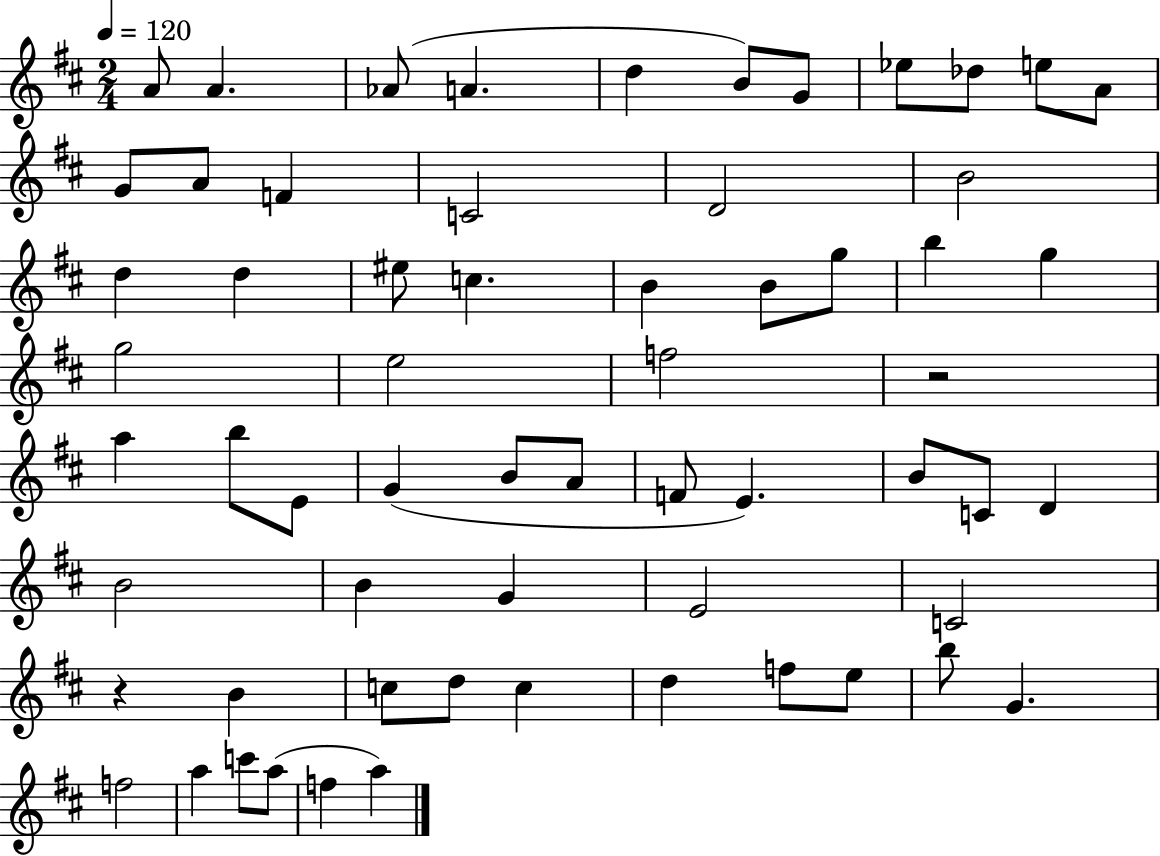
{
  \clef treble
  \numericTimeSignature
  \time 2/4
  \key d \major
  \tempo 4 = 120
  a'8 a'4. | aes'8( a'4. | d''4 b'8) g'8 | ees''8 des''8 e''8 a'8 | \break g'8 a'8 f'4 | c'2 | d'2 | b'2 | \break d''4 d''4 | eis''8 c''4. | b'4 b'8 g''8 | b''4 g''4 | \break g''2 | e''2 | f''2 | r2 | \break a''4 b''8 e'8 | g'4( b'8 a'8 | f'8 e'4.) | b'8 c'8 d'4 | \break b'2 | b'4 g'4 | e'2 | c'2 | \break r4 b'4 | c''8 d''8 c''4 | d''4 f''8 e''8 | b''8 g'4. | \break f''2 | a''4 c'''8 a''8( | f''4 a''4) | \bar "|."
}